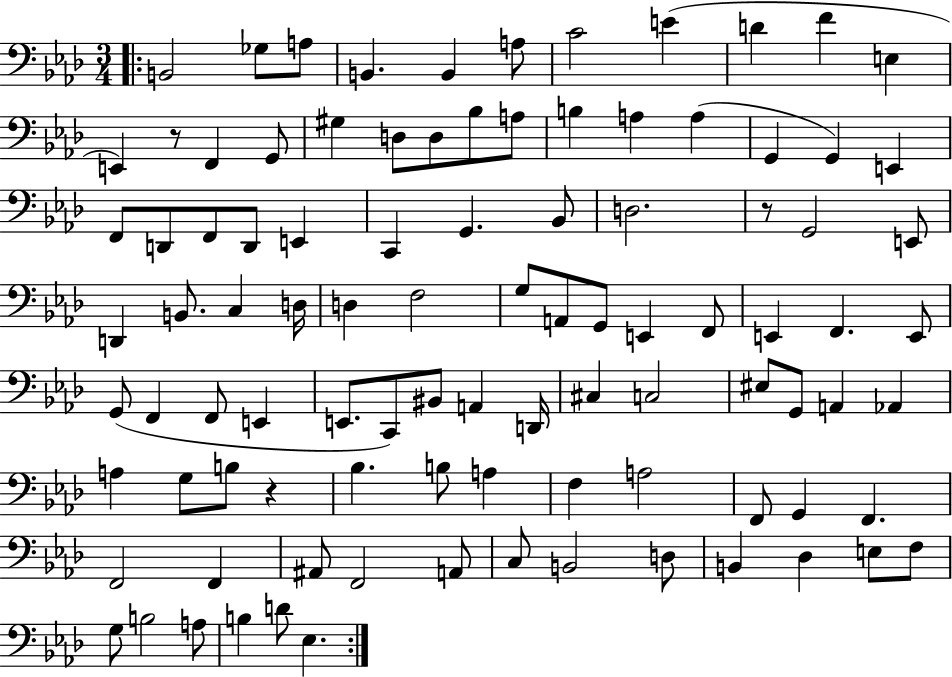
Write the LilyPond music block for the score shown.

{
  \clef bass
  \numericTimeSignature
  \time 3/4
  \key aes \major
  \repeat volta 2 { \bar ".|:" b,2 ges8 a8 | b,4. b,4 a8 | c'2 e'4( | d'4 f'4 e4 | \break e,4) r8 f,4 g,8 | gis4 d8 d8 bes8 a8 | b4 a4 a4( | g,4 g,4) e,4 | \break f,8 d,8 f,8 d,8 e,4 | c,4 g,4. bes,8 | d2. | r8 g,2 e,8 | \break d,4 b,8. c4 d16 | d4 f2 | g8 a,8 g,8 e,4 f,8 | e,4 f,4. e,8 | \break g,8( f,4 f,8 e,4 | e,8. c,8) bis,8 a,4 d,16 | cis4 c2 | eis8 g,8 a,4 aes,4 | \break a4 g8 b8 r4 | bes4. b8 a4 | f4 a2 | f,8 g,4 f,4. | \break f,2 f,4 | ais,8 f,2 a,8 | c8 b,2 d8 | b,4 des4 e8 f8 | \break g8 b2 a8 | b4 d'8 ees4. | }
}